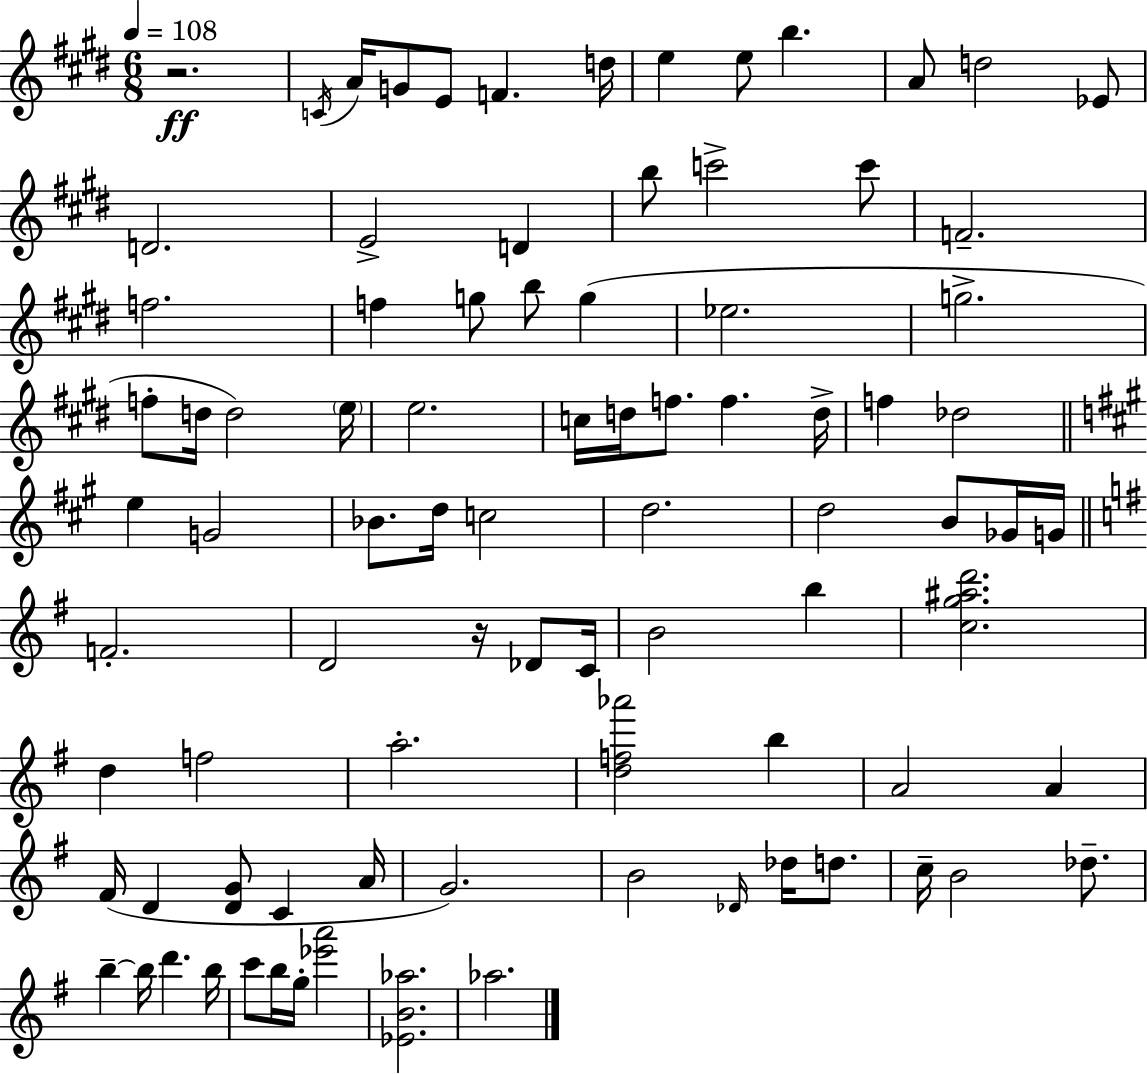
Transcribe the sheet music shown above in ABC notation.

X:1
T:
M:6/8
L:1/8
Q:1/4=108
K:E
!ff!z6 | {/=C/2} A/2 =G E =F3 =d/2 | e2 e b3 | A =d4 _E |
=D6 | !accent!E4 =D2 | b !accent!=c'4 =c' | !tenuto!=F6 |
=f6 | =f2 =g b (=g2 | _e6 | !accent!=g6 |
.=f =d/2 =d4) e/2 | e6 | =c/2 =d/2 =f3/2 =f3 !accent!=d/2 | =f2 _d4 ||
K:A
e2 =G4 | _B3/2 d/2 =c4 | d6 | d4 B _G/2 =G/2 ||
K:G
.=F6 | D4 z/2 _D C/2 | B4 b2 | [cg^ad']6 |
d2 =f4 | .a6 | [d=f_a']4 b2 | A4 A2 |
(F/2 D2 [DG] C2 A/2 | G6) | B4 {_D/2} _d/2 =d3/2 | !tenuto!c/2 B4 !tenuto!_d3/2 |
!tenuto!b2- b/2 d'3 b/2 | c' b/2 .g/2 [_e'a']4 | [_EB_a]6 | _a6 |]